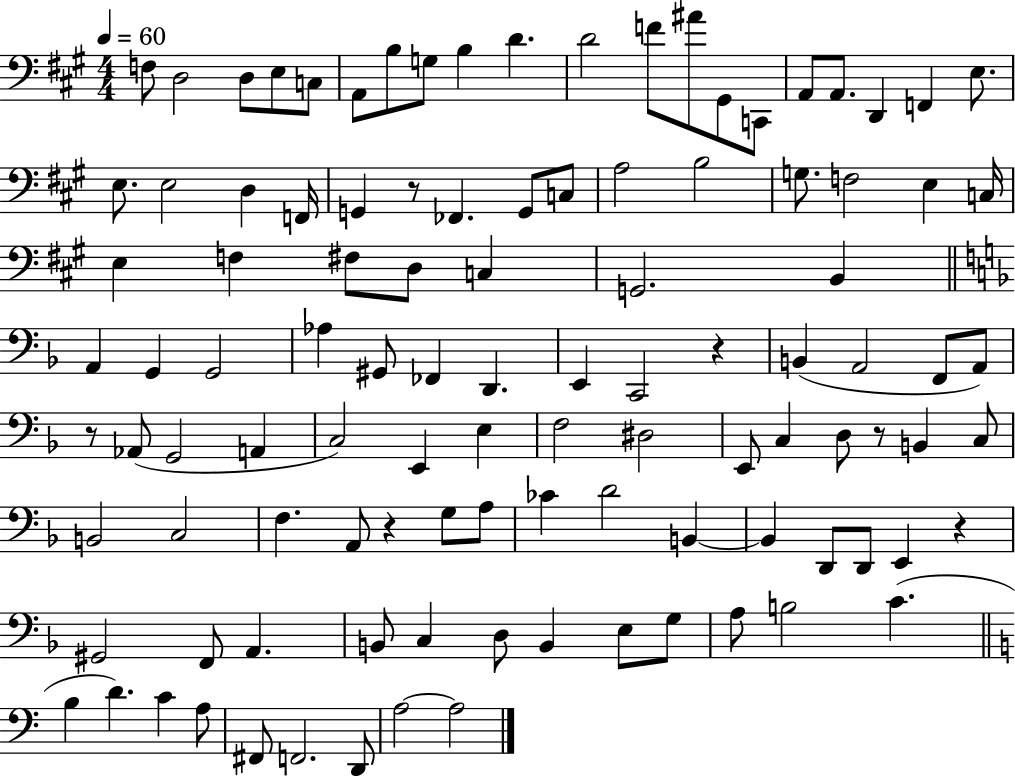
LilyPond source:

{
  \clef bass
  \numericTimeSignature
  \time 4/4
  \key a \major
  \tempo 4 = 60
  f8 d2 d8 e8 c8 | a,8 b8 g8 b4 d'4. | d'2 f'8 ais'8 gis,8 c,8 | a,8 a,8. d,4 f,4 e8. | \break e8. e2 d4 f,16 | g,4 r8 fes,4. g,8 c8 | a2 b2 | g8. f2 e4 c16 | \break e4 f4 fis8 d8 c4 | g,2. b,4 | \bar "||" \break \key f \major a,4 g,4 g,2 | aes4 gis,8 fes,4 d,4. | e,4 c,2 r4 | b,4( a,2 f,8 a,8) | \break r8 aes,8( g,2 a,4 | c2) e,4 e4 | f2 dis2 | e,8 c4 d8 r8 b,4 c8 | \break b,2 c2 | f4. a,8 r4 g8 a8 | ces'4 d'2 b,4~ | b,4 d,8 d,8 e,4 r4 | \break gis,2 f,8 a,4. | b,8 c4 d8 b,4 e8 g8 | a8 b2 c'4.( | \bar "||" \break \key c \major b4 d'4.) c'4 a8 | fis,8 f,2. d,8 | a2~ a2 | \bar "|."
}